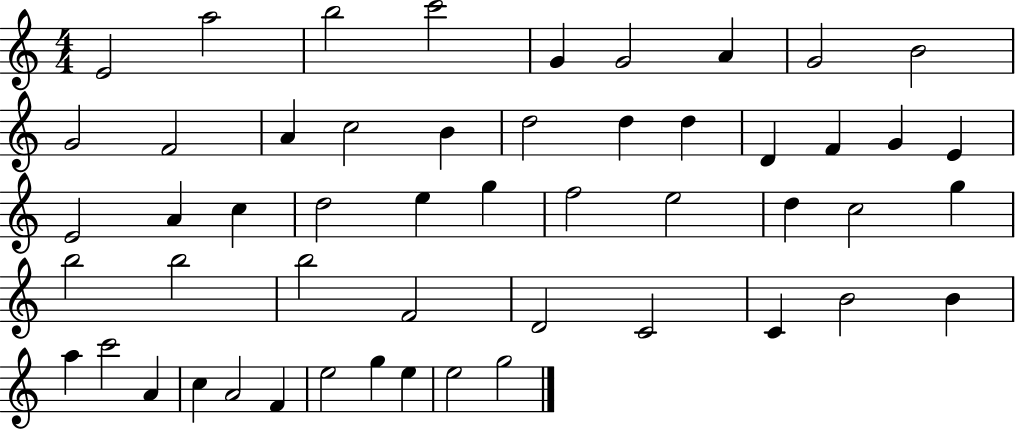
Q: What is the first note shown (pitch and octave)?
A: E4